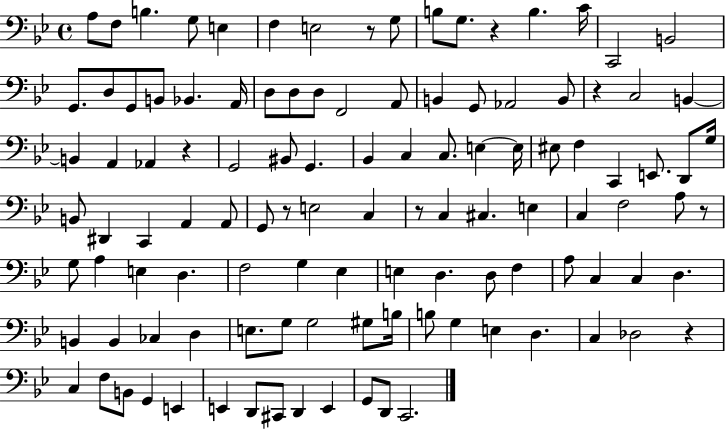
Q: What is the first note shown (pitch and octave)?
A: A3